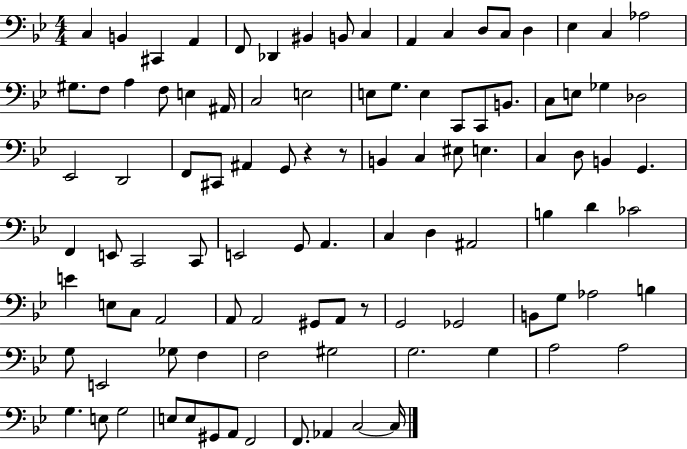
X:1
T:
M:4/4
L:1/8
K:Bb clef=bass
C,2 =B,,2 ^C,,2 A,,2 | F,, _D,,2 ^B,,2 =B,, C,2 | A,,2 C,2 D, C, D,2 | E,2 C,2 _A,4 |
^G,3/2 F, A,2 F, =E,2 ^A,,/2 | C,4 =E,4 | =E, G,3/2 =E,2 C,, C,, =B,,3/2 | C, =E, _G,2 _D,4 |
E,,4 D,,4 | F,, ^C,, ^A,,2 G,, z2 z | =B,,2 C,2 ^E, =E,3 | C,2 D, =B,,2 G,,3 |
F,,2 =E,, C,,4 C,, | =E,,4 G,, A,,3 | C,2 D,2 ^A,,4 | =B,2 D2 _C4 |
=E2 =E, C, A,,4 | A,, A,,4 ^G,, A,, z | G,,4 _G,,4 | =B,, G, _A,4 =B,2 |
G, =E,,4 _G, F,2 | F,4 ^G,4 | G,6 G,2 | A,4 A,4 |
G,3 =E, G,4 | =E, =E, ^G,, A,, F,,4 | F,,3/2 _A,,2 C,4- C,/2 |]